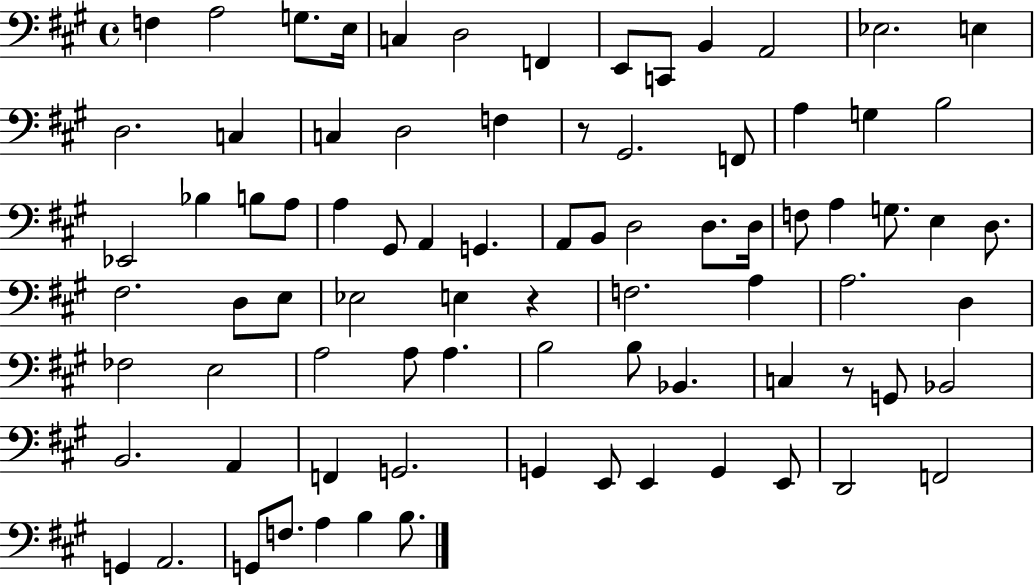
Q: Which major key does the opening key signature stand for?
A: A major